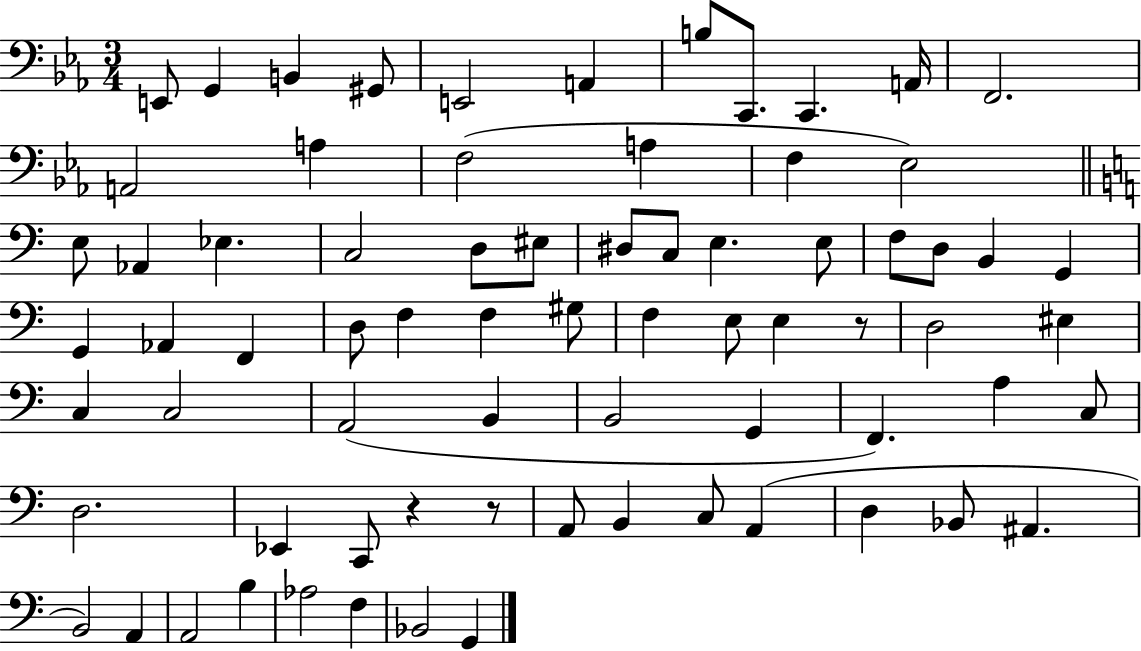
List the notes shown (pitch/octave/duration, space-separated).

E2/e G2/q B2/q G#2/e E2/h A2/q B3/e C2/e. C2/q. A2/s F2/h. A2/h A3/q F3/h A3/q F3/q Eb3/h E3/e Ab2/q Eb3/q. C3/h D3/e E#3/e D#3/e C3/e E3/q. E3/e F3/e D3/e B2/q G2/q G2/q Ab2/q F2/q D3/e F3/q F3/q G#3/e F3/q E3/e E3/q R/e D3/h E#3/q C3/q C3/h A2/h B2/q B2/h G2/q F2/q. A3/q C3/e D3/h. Eb2/q C2/e R/q R/e A2/e B2/q C3/e A2/q D3/q Bb2/e A#2/q. B2/h A2/q A2/h B3/q Ab3/h F3/q Bb2/h G2/q